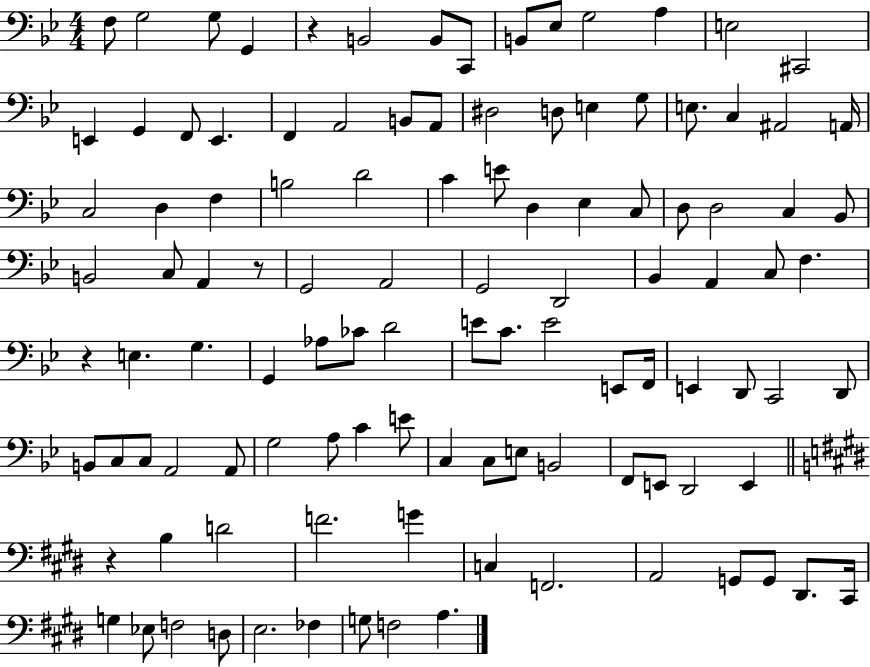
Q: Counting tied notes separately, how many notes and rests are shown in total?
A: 110